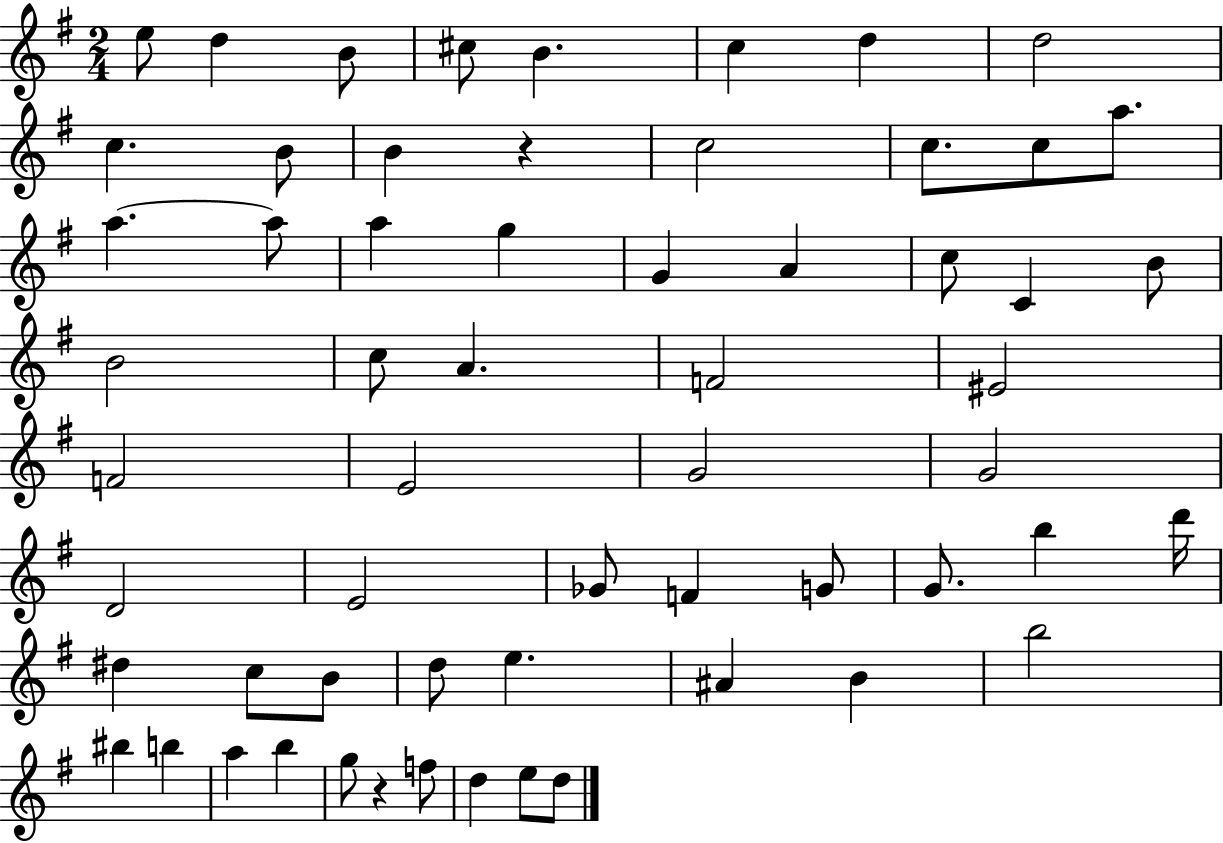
E5/e D5/q B4/e C#5/e B4/q. C5/q D5/q D5/h C5/q. B4/e B4/q R/q C5/h C5/e. C5/e A5/e. A5/q. A5/e A5/q G5/q G4/q A4/q C5/e C4/q B4/e B4/h C5/e A4/q. F4/h E#4/h F4/h E4/h G4/h G4/h D4/h E4/h Gb4/e F4/q G4/e G4/e. B5/q D6/s D#5/q C5/e B4/e D5/e E5/q. A#4/q B4/q B5/h B#5/q B5/q A5/q B5/q G5/e R/q F5/e D5/q E5/e D5/e